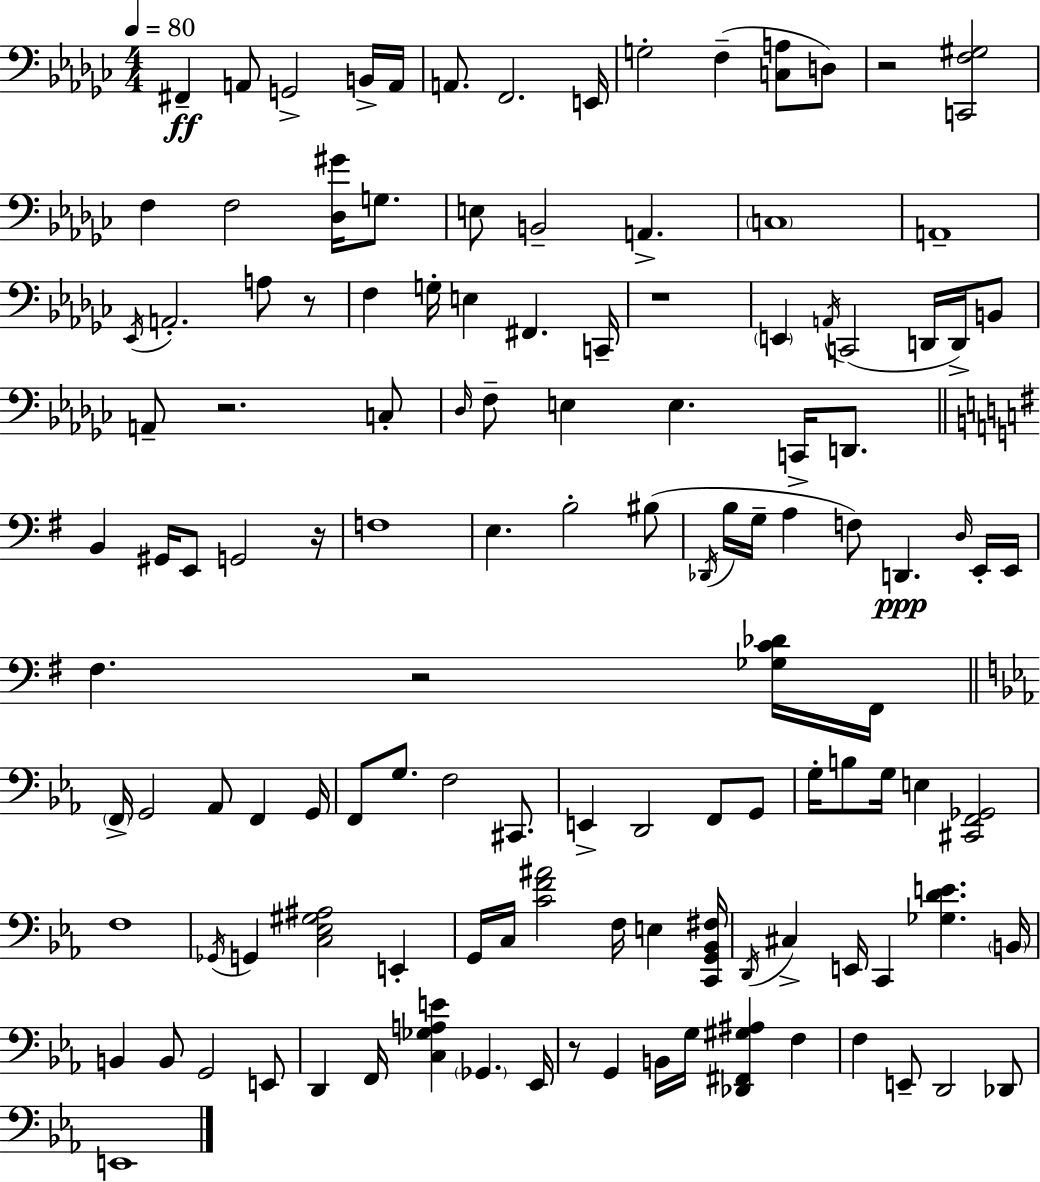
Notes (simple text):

F#2/q A2/e G2/h B2/s A2/s A2/e. F2/h. E2/s G3/h F3/q [C3,A3]/e D3/e R/h [C2,F3,G#3]/h F3/q F3/h [Db3,G#4]/s G3/e. E3/e B2/h A2/q. C3/w A2/w {Eb2/s} A2/h. A3/e R/e F3/q G3/s E3/q F#2/q. C2/s R/w E2/q {A2/s} C2/h D2/s D2/s B2/e A2/e R/h. C3/e {Db3/s} F3/e E3/q E3/q. C2/s D2/e. B2/q G#2/s E2/e G2/h R/s F3/w E3/q. B3/h B#3/e {Db2/s} B3/s G3/s A3/q F3/e D2/q. {D3/s} E2/s E2/s F#3/q. R/h [Gb3,C4,Db4]/s F#2/s F2/s G2/h Ab2/e F2/q G2/s F2/e G3/e. F3/h C#2/e. E2/q D2/h F2/e G2/e G3/s B3/e G3/s E3/q [C#2,F2,Gb2]/h F3/w {Gb2/s} G2/q [C3,Eb3,G#3,A#3]/h E2/q G2/s C3/s [C4,F4,A#4]/h F3/s E3/q [C2,G2,Bb2,F#3]/s {D2/s} C#3/q E2/s C2/q [Gb3,D4,E4]/q. B2/s B2/q B2/e G2/h E2/e D2/q F2/s [C3,Gb3,A3,E4]/q Gb2/q. Eb2/s R/e G2/q B2/s G3/s [Db2,F#2,G#3,A#3]/q F3/q F3/q E2/e D2/h Db2/e E2/w